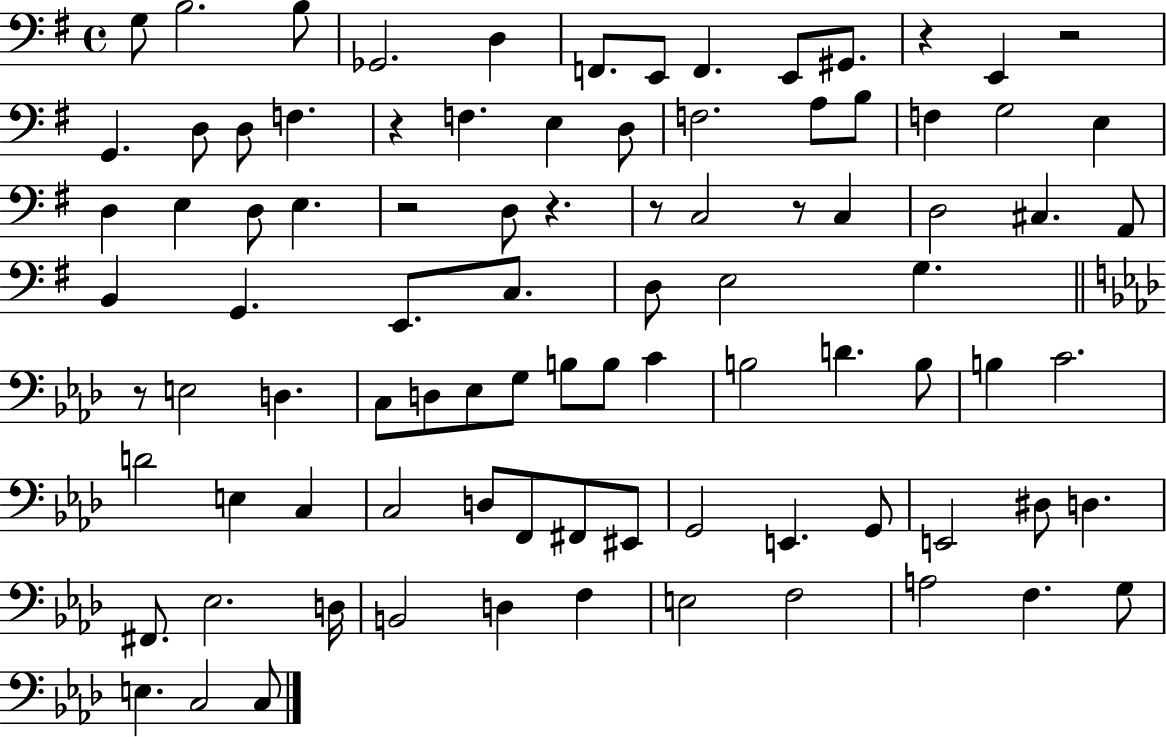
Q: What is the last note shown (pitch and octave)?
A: C3